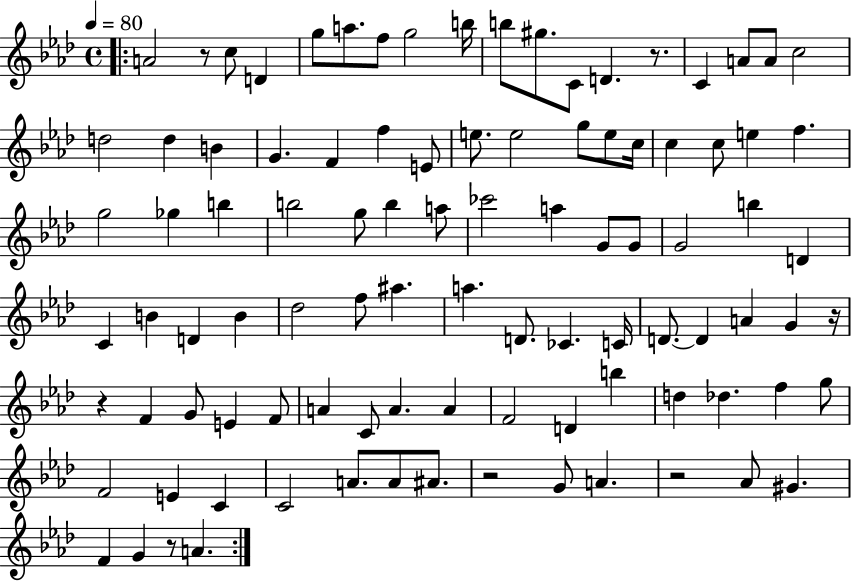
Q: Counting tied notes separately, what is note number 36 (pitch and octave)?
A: B5